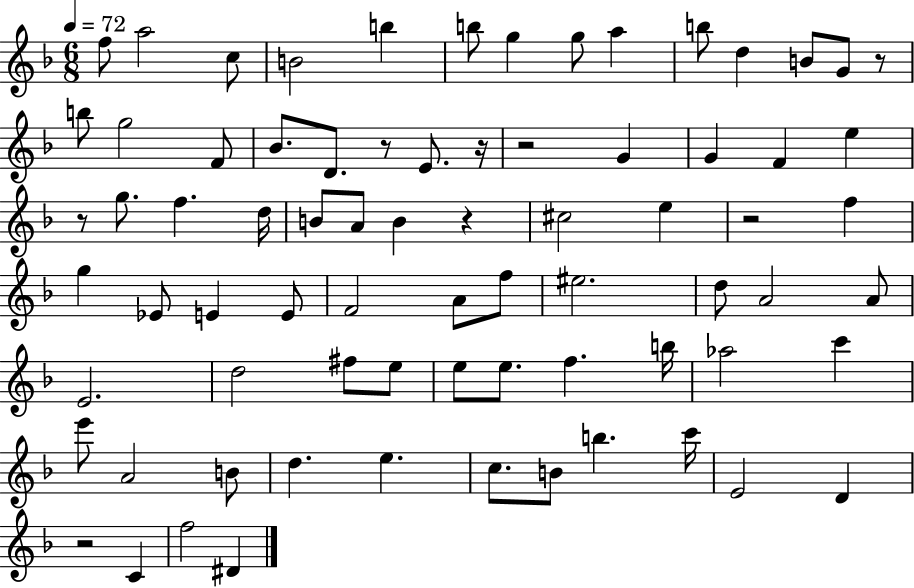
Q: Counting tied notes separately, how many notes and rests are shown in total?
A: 75